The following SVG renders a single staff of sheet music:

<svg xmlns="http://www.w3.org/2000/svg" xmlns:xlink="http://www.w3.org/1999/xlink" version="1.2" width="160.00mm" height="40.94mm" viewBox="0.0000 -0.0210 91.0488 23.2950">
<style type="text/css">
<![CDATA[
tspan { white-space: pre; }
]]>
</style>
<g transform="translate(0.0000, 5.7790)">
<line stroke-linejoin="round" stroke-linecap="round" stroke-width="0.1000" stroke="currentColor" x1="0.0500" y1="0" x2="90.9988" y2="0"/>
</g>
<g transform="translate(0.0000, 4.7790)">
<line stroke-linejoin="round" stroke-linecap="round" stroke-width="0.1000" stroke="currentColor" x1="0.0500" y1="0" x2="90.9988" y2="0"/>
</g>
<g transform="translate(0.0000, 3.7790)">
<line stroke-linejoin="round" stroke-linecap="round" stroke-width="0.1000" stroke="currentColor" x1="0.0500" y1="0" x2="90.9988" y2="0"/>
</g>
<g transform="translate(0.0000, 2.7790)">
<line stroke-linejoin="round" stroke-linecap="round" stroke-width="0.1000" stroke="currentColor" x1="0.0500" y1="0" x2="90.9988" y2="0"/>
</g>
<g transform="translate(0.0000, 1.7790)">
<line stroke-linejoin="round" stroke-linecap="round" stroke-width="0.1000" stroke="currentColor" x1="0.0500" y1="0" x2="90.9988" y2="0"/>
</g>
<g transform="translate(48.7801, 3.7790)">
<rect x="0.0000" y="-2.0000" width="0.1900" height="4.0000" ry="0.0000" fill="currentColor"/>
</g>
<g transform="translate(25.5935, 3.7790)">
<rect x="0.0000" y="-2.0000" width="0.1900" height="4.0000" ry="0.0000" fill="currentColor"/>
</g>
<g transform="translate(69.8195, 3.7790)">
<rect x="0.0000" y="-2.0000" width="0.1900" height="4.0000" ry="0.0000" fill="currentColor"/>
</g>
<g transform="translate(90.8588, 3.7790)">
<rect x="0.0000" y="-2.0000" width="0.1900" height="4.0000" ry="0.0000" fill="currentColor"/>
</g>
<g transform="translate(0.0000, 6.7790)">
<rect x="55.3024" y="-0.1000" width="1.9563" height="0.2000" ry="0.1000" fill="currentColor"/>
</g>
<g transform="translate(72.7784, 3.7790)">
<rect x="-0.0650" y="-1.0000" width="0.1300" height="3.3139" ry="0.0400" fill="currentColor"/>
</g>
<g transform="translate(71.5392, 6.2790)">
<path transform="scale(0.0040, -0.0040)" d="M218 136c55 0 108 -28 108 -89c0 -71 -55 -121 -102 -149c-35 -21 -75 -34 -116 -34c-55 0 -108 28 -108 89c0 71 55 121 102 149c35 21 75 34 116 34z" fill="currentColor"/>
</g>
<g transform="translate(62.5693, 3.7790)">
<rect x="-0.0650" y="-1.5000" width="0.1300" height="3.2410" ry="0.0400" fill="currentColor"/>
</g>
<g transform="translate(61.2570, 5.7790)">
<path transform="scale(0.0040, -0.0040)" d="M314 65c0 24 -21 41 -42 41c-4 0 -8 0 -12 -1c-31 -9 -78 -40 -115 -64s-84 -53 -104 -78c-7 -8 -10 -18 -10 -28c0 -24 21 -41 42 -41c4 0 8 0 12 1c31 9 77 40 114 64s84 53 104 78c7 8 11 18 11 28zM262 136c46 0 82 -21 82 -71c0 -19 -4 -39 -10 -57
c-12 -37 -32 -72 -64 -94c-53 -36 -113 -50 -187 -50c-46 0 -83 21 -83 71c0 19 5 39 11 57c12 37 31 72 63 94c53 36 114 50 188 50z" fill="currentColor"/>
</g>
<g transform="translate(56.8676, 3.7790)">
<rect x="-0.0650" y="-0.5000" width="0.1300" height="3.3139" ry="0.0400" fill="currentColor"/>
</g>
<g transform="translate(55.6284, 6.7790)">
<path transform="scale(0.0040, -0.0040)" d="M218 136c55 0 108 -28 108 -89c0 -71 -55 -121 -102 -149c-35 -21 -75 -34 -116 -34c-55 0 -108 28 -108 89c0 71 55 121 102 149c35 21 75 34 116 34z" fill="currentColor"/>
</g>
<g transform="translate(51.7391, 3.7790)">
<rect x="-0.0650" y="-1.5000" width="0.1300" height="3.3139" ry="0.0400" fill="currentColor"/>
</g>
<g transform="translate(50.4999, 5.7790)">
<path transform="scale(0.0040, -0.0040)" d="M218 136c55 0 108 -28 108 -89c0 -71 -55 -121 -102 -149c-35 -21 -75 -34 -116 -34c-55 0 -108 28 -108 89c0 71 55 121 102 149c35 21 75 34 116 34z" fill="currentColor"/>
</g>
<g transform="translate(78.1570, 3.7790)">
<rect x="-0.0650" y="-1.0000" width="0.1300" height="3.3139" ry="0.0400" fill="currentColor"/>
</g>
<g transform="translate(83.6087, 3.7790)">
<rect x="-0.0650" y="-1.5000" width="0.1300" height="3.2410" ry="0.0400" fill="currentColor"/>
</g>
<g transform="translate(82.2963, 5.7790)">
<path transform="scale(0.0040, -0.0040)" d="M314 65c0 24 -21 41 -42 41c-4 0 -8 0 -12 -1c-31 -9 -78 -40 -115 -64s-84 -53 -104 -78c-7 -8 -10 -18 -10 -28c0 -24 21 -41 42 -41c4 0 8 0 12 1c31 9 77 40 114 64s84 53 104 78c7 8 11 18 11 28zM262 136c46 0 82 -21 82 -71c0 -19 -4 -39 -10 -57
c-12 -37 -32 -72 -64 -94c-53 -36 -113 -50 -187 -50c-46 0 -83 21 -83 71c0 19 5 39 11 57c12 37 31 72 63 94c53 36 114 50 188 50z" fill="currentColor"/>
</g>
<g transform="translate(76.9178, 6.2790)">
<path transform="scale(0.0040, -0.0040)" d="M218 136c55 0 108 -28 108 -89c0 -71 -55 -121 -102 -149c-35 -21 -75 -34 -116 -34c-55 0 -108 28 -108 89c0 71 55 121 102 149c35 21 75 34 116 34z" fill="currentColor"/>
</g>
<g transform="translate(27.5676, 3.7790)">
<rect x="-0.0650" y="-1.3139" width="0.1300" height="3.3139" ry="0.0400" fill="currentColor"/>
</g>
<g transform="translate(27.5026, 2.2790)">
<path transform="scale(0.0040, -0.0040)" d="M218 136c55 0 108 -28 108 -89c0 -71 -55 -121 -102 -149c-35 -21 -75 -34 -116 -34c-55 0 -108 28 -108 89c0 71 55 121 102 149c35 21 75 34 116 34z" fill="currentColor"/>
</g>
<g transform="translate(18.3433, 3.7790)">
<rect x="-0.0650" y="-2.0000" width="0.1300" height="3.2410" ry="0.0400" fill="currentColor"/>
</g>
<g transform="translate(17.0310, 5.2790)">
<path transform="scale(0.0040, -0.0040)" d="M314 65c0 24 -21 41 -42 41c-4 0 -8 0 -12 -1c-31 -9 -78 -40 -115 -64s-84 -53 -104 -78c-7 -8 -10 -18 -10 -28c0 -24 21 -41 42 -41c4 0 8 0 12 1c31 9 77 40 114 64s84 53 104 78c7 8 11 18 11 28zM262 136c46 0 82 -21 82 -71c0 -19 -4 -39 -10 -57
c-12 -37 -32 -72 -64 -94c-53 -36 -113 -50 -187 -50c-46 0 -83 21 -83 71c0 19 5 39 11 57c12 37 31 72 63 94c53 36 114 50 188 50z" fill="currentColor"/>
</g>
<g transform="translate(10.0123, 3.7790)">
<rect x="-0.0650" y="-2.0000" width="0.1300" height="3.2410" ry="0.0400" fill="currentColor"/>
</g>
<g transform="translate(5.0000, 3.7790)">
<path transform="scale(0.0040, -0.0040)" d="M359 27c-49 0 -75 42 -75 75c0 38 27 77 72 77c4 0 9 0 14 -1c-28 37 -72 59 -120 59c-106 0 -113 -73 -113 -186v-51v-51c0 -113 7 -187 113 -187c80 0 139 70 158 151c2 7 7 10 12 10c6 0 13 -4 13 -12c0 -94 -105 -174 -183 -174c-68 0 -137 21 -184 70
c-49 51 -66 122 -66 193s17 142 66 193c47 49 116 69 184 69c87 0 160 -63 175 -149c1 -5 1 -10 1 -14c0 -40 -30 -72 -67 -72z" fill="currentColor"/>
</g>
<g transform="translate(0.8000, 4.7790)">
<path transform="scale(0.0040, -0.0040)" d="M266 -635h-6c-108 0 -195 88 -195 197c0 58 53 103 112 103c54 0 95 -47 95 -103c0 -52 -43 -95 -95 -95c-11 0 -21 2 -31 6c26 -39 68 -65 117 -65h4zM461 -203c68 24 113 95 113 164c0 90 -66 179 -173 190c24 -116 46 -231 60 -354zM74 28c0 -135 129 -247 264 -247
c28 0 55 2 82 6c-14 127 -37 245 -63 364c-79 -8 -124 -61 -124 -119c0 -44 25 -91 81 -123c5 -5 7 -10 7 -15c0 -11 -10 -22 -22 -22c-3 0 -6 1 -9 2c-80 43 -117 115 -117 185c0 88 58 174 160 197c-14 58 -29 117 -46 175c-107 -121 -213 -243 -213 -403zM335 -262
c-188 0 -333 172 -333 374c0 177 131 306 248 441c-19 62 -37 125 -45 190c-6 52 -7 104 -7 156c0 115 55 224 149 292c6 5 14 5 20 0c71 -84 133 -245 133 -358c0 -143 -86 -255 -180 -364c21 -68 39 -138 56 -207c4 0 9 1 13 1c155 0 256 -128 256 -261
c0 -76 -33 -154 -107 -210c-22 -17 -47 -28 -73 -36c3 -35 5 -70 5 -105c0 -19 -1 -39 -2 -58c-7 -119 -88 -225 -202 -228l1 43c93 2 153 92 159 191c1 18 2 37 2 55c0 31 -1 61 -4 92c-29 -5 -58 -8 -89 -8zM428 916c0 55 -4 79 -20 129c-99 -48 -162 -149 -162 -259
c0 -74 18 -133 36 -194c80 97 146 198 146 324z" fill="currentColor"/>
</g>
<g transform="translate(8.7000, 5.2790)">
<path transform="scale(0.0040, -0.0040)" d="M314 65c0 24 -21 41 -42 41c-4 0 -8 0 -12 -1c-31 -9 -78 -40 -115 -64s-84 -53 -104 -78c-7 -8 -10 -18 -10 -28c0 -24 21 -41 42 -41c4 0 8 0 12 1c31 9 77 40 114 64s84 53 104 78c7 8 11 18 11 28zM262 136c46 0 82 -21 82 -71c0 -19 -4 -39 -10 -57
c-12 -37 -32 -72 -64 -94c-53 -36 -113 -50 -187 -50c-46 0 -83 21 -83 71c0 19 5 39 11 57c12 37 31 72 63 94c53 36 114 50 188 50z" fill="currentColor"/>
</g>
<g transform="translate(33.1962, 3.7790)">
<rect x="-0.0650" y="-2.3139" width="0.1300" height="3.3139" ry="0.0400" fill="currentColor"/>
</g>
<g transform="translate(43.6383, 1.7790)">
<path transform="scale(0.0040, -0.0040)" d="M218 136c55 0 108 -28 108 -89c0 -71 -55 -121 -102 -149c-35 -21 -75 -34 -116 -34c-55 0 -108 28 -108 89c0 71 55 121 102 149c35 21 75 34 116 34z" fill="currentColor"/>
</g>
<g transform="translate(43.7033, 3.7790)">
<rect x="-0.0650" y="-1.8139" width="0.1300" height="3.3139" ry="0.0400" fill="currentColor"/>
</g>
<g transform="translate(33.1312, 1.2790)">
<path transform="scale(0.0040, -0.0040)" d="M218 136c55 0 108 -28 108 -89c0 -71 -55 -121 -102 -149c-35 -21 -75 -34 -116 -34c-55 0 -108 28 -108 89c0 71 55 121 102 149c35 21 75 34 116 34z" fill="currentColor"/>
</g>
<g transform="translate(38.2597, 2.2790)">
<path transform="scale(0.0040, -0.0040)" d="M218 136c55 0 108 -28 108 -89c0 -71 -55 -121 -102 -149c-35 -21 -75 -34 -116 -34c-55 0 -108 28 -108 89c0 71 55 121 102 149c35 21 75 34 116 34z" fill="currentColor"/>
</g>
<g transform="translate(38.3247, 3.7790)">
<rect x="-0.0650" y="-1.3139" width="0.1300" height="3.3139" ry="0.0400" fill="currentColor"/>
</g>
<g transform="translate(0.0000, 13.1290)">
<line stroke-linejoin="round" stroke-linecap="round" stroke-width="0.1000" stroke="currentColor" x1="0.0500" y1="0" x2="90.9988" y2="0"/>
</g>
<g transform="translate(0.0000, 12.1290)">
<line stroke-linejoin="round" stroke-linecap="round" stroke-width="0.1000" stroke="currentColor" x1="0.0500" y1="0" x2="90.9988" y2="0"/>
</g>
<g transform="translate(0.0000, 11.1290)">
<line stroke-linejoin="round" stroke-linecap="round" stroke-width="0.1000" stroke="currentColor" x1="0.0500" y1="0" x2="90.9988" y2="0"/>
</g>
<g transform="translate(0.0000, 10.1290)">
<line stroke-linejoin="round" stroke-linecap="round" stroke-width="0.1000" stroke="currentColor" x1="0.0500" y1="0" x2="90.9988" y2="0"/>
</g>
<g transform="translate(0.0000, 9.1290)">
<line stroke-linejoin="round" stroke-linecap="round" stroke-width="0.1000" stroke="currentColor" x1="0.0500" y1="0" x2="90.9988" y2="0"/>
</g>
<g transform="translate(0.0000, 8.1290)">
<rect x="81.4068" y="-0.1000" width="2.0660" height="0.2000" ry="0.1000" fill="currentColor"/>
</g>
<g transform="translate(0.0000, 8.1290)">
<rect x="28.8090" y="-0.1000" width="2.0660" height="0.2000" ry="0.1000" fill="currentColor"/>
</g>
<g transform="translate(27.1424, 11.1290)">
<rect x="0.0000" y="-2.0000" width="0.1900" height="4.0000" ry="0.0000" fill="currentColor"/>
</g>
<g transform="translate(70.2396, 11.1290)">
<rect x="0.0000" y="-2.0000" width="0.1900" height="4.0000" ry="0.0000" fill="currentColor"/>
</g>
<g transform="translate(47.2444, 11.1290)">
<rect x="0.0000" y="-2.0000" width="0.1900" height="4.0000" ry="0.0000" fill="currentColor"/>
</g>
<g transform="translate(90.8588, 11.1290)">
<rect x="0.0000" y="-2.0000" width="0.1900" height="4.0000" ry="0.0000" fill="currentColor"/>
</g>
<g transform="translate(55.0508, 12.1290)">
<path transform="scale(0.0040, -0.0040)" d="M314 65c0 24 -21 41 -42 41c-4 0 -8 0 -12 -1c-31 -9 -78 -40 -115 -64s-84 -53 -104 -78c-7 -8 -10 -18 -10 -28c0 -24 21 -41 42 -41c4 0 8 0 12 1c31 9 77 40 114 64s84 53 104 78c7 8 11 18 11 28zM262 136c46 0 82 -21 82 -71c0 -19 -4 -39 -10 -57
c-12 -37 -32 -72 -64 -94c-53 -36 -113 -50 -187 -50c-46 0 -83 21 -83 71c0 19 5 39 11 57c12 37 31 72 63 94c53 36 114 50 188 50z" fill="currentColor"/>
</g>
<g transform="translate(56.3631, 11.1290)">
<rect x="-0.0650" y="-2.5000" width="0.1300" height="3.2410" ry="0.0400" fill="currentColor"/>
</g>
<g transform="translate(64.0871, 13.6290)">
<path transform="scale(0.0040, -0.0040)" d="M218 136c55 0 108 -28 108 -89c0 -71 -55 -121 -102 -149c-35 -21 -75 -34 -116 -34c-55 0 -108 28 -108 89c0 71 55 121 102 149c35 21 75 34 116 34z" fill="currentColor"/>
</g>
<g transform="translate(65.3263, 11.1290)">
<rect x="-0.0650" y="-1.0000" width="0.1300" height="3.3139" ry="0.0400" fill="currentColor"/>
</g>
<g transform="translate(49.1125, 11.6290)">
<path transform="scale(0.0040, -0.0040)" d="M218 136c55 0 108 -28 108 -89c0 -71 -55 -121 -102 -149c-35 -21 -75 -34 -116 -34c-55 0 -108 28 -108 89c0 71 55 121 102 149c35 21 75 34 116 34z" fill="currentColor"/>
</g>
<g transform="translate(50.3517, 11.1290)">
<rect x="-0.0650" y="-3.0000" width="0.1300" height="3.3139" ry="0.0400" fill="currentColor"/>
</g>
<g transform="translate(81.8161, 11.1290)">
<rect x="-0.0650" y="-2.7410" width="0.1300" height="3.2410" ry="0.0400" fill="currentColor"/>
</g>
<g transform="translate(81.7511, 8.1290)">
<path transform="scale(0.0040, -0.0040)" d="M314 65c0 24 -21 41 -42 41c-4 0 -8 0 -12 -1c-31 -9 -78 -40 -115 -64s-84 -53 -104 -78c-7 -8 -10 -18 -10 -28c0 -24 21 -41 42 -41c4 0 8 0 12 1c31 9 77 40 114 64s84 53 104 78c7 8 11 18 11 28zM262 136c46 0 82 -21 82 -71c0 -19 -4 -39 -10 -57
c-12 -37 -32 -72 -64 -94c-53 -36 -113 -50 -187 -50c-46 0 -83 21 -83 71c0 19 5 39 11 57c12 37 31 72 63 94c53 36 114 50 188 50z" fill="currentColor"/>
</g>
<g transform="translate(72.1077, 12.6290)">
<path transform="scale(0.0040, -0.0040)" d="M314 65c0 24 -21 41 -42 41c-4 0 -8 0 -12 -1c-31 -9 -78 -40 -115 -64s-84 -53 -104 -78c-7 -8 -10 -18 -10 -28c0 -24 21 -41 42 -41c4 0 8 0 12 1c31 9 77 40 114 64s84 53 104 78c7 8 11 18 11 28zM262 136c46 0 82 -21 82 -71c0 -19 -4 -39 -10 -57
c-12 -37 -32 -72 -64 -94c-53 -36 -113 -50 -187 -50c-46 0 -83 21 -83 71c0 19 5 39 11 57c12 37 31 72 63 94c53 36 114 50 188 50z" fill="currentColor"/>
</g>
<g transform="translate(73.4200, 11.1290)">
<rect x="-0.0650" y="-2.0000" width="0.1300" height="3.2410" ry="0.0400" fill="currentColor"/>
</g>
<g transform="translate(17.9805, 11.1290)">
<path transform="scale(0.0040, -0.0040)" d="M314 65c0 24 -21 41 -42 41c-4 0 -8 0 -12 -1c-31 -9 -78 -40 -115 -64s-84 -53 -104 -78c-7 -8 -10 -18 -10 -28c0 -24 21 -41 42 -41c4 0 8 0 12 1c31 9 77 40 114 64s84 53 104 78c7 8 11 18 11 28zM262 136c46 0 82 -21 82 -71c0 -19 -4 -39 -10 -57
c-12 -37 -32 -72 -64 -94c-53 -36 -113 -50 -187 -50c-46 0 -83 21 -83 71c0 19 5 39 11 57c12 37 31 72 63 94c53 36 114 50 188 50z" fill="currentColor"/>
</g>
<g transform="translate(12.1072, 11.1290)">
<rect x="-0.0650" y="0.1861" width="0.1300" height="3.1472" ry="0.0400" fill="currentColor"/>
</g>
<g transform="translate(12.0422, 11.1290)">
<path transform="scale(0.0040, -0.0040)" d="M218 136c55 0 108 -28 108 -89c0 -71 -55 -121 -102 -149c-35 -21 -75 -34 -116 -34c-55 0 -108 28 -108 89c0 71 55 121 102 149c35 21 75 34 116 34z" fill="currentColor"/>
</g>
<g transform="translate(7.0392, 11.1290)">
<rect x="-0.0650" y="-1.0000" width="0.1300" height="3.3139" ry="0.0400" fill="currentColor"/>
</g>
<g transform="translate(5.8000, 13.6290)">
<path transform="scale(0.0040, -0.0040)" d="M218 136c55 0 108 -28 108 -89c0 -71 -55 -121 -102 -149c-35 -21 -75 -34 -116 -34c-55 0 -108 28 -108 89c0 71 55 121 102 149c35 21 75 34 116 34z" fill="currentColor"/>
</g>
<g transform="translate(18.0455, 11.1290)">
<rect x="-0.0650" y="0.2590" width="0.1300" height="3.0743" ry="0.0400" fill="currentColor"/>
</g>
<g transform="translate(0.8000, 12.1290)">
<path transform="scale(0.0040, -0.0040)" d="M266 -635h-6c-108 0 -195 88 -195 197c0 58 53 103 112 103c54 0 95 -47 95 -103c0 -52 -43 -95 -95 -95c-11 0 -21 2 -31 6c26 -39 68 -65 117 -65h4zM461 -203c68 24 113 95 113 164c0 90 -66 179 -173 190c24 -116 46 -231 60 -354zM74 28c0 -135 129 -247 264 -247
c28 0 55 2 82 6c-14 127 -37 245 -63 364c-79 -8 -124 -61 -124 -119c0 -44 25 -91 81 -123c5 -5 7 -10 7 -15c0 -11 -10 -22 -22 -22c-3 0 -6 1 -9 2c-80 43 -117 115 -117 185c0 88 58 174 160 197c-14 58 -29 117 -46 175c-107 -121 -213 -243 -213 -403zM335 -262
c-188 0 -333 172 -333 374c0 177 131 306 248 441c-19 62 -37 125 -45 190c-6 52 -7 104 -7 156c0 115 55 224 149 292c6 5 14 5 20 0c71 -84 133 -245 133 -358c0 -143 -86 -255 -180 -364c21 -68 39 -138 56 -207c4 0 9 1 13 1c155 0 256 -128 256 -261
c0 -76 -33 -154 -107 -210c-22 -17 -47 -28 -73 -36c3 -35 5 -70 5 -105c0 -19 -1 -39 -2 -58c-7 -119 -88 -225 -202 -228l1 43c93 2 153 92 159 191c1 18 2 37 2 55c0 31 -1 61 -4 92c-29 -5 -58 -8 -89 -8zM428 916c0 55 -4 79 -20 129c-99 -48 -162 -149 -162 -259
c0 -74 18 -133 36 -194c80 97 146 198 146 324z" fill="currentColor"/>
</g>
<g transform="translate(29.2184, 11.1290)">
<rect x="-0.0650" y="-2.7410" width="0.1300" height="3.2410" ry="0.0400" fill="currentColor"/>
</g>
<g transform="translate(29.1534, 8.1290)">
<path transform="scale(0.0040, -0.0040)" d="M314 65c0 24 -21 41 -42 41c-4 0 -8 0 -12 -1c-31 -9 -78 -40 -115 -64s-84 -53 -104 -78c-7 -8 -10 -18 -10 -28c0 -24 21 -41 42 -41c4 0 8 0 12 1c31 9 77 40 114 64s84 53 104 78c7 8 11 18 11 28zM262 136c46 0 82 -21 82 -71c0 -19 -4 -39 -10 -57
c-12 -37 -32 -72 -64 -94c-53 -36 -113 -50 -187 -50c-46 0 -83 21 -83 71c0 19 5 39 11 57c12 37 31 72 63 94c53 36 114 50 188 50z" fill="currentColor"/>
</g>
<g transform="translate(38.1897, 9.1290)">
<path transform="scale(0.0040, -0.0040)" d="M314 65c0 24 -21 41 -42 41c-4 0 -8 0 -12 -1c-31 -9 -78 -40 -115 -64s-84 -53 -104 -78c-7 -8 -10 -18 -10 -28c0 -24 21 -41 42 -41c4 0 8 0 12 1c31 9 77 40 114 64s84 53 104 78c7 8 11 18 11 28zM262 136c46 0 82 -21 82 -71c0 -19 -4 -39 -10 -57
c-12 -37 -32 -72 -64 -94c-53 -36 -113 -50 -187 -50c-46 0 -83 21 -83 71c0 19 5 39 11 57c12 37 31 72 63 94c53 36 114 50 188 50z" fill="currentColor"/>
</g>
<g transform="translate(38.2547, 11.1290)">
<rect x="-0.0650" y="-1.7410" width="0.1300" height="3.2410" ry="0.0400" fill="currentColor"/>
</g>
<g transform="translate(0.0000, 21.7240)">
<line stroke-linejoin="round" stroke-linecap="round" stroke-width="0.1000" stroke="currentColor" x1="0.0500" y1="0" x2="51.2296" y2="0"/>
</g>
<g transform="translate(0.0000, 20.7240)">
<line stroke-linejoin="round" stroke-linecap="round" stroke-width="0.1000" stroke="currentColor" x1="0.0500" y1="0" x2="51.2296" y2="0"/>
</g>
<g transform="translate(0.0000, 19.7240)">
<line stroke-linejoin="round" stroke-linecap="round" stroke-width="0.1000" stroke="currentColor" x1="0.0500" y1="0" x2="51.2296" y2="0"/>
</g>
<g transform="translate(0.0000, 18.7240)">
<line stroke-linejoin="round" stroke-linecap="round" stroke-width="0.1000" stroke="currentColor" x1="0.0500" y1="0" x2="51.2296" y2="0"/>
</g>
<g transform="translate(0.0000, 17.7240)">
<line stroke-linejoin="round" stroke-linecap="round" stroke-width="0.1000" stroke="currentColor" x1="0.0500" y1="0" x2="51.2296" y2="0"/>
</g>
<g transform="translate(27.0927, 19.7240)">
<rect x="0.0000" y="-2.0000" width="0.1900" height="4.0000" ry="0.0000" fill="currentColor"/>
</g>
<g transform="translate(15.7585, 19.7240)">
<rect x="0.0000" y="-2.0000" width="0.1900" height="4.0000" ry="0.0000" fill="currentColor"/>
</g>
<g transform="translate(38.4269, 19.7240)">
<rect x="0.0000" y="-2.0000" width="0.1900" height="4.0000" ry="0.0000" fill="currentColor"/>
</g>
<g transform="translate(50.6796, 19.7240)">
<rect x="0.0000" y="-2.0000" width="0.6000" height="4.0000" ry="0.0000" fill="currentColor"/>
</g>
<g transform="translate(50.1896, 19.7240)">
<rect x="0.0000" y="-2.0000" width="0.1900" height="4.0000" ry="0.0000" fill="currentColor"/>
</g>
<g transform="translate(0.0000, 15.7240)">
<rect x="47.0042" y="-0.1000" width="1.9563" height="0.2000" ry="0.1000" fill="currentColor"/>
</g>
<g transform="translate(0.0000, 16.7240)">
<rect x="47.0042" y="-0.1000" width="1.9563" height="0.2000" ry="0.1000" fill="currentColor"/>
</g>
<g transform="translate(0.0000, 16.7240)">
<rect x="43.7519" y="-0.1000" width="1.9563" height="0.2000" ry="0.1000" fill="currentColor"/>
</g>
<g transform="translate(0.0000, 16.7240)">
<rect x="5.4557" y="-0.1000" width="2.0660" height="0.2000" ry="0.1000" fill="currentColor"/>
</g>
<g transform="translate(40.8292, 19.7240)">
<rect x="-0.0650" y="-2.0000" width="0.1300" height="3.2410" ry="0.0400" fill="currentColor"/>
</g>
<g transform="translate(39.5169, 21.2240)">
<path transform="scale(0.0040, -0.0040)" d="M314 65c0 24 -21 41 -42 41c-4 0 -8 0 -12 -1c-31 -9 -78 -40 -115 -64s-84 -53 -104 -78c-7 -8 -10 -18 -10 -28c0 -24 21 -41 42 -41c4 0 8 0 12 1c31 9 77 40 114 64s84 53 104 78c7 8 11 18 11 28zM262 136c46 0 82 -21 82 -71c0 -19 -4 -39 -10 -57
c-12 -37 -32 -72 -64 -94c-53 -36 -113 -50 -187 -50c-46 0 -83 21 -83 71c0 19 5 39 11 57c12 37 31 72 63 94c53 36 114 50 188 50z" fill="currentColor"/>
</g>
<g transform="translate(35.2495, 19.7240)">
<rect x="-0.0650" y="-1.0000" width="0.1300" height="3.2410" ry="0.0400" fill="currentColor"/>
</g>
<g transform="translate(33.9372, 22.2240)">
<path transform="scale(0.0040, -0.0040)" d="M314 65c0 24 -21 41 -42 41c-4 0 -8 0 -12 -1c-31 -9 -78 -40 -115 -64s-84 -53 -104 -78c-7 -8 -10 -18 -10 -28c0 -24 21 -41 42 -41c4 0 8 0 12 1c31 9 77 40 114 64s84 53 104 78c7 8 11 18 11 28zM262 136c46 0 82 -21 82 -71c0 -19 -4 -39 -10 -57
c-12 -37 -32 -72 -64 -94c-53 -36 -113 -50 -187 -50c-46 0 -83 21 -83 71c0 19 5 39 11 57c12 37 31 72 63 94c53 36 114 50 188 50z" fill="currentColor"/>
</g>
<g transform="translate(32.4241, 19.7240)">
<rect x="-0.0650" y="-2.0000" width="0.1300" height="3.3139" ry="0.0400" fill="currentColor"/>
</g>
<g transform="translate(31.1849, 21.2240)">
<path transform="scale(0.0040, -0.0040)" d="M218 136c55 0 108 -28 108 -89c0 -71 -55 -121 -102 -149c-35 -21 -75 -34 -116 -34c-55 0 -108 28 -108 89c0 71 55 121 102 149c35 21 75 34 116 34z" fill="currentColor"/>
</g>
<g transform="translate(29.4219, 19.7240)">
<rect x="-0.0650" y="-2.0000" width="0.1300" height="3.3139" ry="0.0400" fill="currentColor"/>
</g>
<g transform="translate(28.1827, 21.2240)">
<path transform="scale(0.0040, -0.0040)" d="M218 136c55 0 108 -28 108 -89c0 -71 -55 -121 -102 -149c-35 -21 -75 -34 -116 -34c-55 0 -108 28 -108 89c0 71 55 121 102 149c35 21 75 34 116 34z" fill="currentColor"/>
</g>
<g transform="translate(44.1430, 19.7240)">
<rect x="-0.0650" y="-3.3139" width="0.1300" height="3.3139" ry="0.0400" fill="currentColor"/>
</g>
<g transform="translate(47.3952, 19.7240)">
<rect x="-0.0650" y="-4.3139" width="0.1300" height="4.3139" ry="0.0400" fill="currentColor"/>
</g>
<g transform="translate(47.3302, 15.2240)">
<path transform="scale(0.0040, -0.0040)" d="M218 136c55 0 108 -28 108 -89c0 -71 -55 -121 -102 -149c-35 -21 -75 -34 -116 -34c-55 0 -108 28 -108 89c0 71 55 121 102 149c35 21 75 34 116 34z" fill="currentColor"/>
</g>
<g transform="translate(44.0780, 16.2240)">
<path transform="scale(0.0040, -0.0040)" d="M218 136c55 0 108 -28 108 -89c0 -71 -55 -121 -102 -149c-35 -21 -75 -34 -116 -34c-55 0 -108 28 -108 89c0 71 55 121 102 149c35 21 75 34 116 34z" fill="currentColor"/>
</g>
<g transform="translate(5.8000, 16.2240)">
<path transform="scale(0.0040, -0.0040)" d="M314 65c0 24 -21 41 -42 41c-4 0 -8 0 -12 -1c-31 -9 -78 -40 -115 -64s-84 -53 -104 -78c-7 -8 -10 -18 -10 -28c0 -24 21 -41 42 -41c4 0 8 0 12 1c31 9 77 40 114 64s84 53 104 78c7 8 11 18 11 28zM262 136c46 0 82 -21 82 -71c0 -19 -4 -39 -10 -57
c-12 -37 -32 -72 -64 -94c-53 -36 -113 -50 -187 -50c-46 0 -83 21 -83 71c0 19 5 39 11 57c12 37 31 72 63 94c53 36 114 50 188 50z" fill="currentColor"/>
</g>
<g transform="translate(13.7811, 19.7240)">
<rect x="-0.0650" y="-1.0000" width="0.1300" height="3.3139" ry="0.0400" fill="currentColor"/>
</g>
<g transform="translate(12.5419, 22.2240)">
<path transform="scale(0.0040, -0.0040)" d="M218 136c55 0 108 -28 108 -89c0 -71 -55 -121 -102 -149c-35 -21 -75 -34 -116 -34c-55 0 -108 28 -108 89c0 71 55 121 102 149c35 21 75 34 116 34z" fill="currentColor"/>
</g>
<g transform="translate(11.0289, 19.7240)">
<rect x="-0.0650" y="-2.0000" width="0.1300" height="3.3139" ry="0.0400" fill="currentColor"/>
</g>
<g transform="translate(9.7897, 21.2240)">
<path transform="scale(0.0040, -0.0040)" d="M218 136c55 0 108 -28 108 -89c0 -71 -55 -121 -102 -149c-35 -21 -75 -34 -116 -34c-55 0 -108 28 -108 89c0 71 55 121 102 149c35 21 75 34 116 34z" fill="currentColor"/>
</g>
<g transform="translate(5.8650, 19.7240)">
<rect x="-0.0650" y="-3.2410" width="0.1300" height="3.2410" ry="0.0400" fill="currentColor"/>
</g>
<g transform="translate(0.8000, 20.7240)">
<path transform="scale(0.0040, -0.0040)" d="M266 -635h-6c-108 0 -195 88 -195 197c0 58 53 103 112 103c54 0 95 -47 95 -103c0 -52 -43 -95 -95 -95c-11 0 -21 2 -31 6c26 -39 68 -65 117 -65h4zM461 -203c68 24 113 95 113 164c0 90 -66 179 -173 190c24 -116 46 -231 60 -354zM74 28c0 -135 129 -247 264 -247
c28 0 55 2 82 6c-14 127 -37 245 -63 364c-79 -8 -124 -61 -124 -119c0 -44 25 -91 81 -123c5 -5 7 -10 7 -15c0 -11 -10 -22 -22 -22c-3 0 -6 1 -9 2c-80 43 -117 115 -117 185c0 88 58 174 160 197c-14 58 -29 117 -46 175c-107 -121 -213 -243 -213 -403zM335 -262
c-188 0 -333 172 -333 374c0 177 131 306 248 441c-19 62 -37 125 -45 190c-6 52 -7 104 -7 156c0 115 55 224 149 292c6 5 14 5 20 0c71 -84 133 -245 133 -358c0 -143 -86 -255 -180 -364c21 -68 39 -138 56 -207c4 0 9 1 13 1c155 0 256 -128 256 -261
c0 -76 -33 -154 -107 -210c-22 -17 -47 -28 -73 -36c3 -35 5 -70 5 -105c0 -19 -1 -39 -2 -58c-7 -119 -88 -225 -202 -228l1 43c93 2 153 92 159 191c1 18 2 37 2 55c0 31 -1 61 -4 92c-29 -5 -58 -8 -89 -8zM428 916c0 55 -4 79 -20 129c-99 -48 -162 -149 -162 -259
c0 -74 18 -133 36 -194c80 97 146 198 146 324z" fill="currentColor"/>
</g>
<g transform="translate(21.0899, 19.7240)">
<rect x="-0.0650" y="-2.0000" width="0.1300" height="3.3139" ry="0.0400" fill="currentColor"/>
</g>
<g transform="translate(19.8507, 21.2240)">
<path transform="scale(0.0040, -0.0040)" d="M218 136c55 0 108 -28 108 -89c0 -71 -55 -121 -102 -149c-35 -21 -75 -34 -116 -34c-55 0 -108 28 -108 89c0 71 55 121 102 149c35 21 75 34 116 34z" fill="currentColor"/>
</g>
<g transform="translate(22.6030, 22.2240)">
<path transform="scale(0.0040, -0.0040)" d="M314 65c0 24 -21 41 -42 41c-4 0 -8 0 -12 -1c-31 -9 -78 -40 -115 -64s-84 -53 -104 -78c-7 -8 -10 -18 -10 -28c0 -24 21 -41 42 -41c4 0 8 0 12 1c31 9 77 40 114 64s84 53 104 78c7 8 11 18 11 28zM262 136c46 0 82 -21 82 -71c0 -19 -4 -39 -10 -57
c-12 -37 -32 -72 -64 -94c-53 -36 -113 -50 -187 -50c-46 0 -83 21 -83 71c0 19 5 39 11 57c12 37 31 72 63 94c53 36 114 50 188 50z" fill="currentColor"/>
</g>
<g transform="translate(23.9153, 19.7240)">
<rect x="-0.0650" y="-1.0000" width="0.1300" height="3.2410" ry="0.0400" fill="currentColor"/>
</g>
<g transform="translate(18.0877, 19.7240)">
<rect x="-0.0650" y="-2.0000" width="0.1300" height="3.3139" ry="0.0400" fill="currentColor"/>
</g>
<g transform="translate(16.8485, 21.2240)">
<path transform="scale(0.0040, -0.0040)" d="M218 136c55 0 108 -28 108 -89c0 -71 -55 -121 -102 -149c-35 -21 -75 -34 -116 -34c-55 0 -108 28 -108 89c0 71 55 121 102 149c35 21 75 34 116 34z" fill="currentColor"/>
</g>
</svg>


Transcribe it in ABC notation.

X:1
T:
M:C
L:1/8
K:C
F4 F4 | e2 g2 e2 f2 | E2 C2 E4 | D2 D2 E4 |
D2 B2 B4 | a4 f4 | A2 G4 D2 | F4 a4 |
b4 F2 D2 | F2 F2 D4 | F2 F2 D4 | F4 b2 d'2 |]